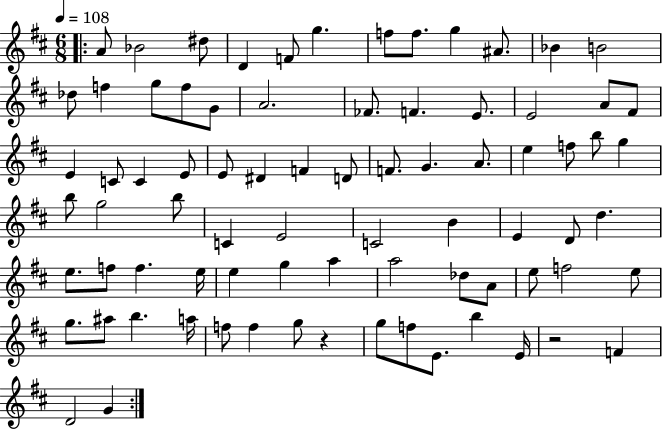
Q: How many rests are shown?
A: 2